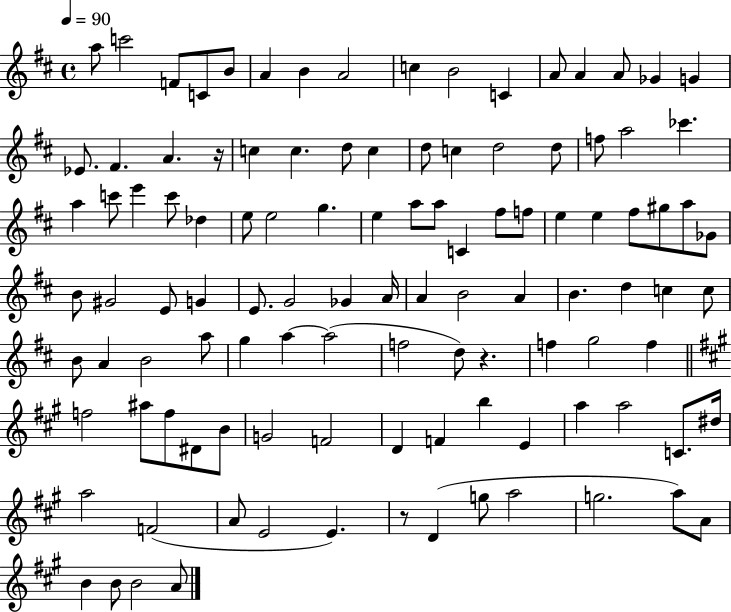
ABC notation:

X:1
T:
M:C
L:1/8
Q:1/4=90
K:D
a =c'4 =F =C B | A2 B2 A4 | =c2 B4 =C2 | A A2 A _G2 =G2 |
_E3/2 F3 A3 z/2 | =c2 =c3 d =c2 | d =c2 d4 d | =f a4 _c'3 |
a2 =c' e'2 =c' _d2 | e e4 g3 | e2 a a =C2 f =f | e2 e2 f ^g a _G |
B ^G4 E =G2 | E3/2 G4 _G2 A/2 | A2 B4 A2 | B3 d2 =c2 =c |
B A2 B4 a | g2 a2- (a4 | =f4 d) z3 | =f2 g4 =f2 ||
K:A
=f4 ^a =f ^D B | =G4 =F4 | D2 =F2 b2 E2 | a2 a4 =C3/2 ^d/2 |
a4 (=F4 | A E4 E3) | z (D2 =g a4 | =g6 a) A |
B2 B B4 A |]